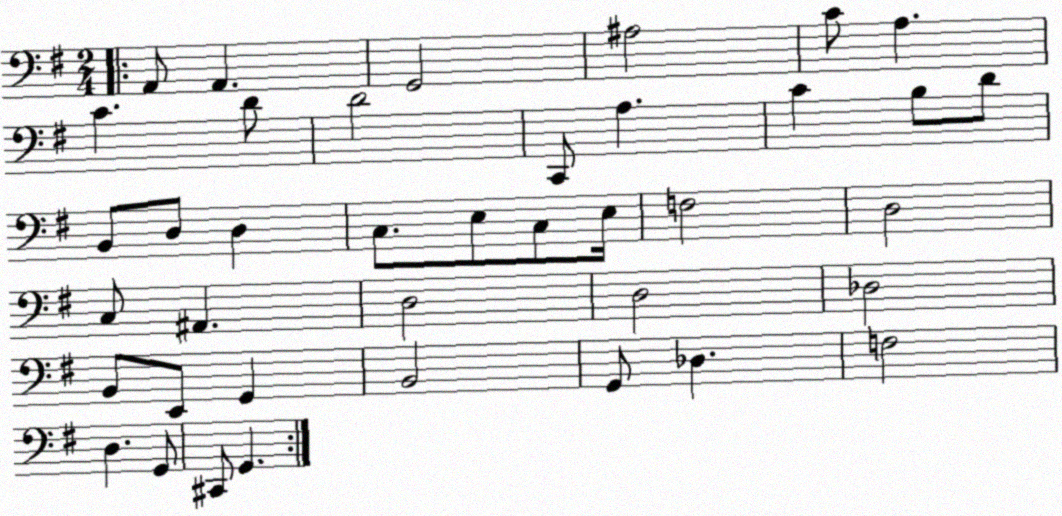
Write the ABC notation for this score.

X:1
T:
M:2/4
L:1/8
K:G clef=bass
|: A,, A,,3 | G,,4 | ^A,4 | C A,3 |
C3 D | D4 | C,, A,3 | C2 B, D |
B,, D, D,2 | C,3/2 E, C, E,/2 | =F,4 | D,4 |
C, ^A,,3 | D,4 | D,4 | _D,4 |
B,, E,, G,,2 | B,,4 | G,, _D,3 | =F,4 |
D,3 G,, | ^C,, G,,3 :|